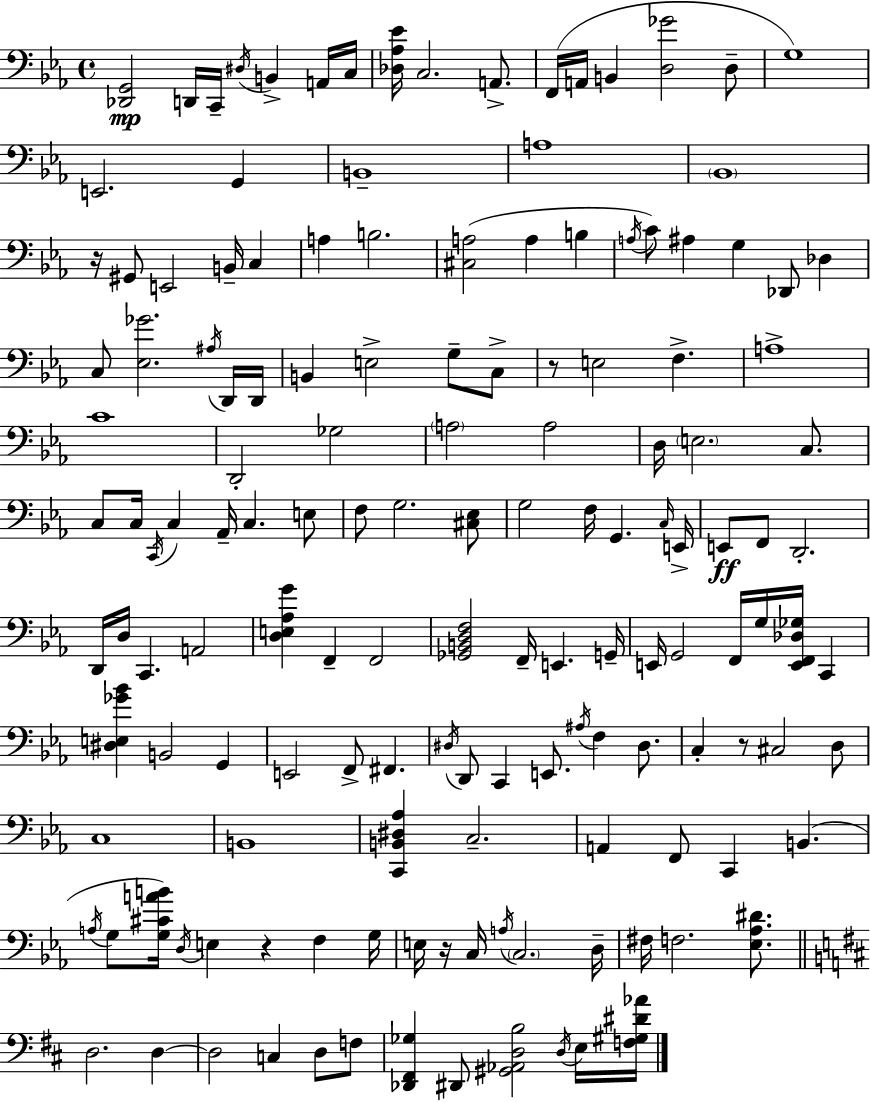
X:1
T:
M:C
L:1/8
K:Eb clef=bass
!mp![_D,,G,,]4 =D,,/2 !tenuto!C,,/2 {/^D,/2} !accent!=B,,2 =A,,/2 C,/2 | [_D,A,E]/2 C,6 !accent!=A,,3/2 | (F,,/2 =A,,/2 =B,,2 [D,_G]4 !tenuto!D, | G,8) |
=E,,6 G,,2 | !tenuto!=B,,8 | =A,8 | B,,8 |
z/2 ^G,, =E,,4 !tenuto!=B,,/2 C,2 | =A,2 =B,6 | ([^C,=A,]4 =A,2 =B,2 | {/=A,/2} C) ^A,2 G,2 _D,, _D,2 |
C, [E,_G]6 {/^A,/2} D,,/2 D,,/2 | =B,,2 !accent!=E,4 !tenuto!G, !accent!C, | z =E,4 !accent!F,3 | !accent!=A,8 |
C8 | .D,,4 _G,4 | =A,4 =A,4 | D,/2 =E,6 C,3/2 |
C, C,/2 {/C,,/2} C,2 !tenuto!A,,/2 C,3 =E, | F, G,6 [^C,E,] | G,4 F,/2 G,,3 {C,/2} !accent!=E,,/2 | !ff!=E,, F,, .D,,6 |
D,,/2 D,/2 C,,3 =A,,4 | [D,=E,A,G]2 !tenuto!F,,2 F,,4 | [_G,,=B,,D,F,]4 !tenuto!F,,/2 =E,,3 !tenuto!=G,,/2 | =E,,/2 G,,4 F,,/2 G,/2 [=E,,F,,_D,_G,]/2 C,,2 |
[^D,=E,_GB]2 =B,,4 =G,,2 | =E,,4 !accent!F,, ^F,,3 | {/^D,/2} =D,, C,,2 =E,,3/2 {/^A,/2} F,2 ^D,3/2 | .C,2 z ^C,4 D, |
C,8 | =B,,8 | [C,,=B,,^D,A,]2 !tenuto!C,6 | =A,,2 F,, C,,2 (=B,,3 |
{/=A,/2} G, [G,^C=A=B]/2) {/D,/2} =E,2 z2 F,2 G,/2 | =E,/2 z/2 C,/2 {/=A,/2} C,6 !tenuto!D,/2 | ^F,/2 =F,6 [E,A,^D]3/2 ||
K:D clef=bass
D,6 D,2- | D,4 =C,2 D, =F, | [_D,,F,,_G,]2 ^D,, [^G,,_A,,=D,B,]4 {/=D,/2} E,/2 [=F,^G,^D_A]/2 |]